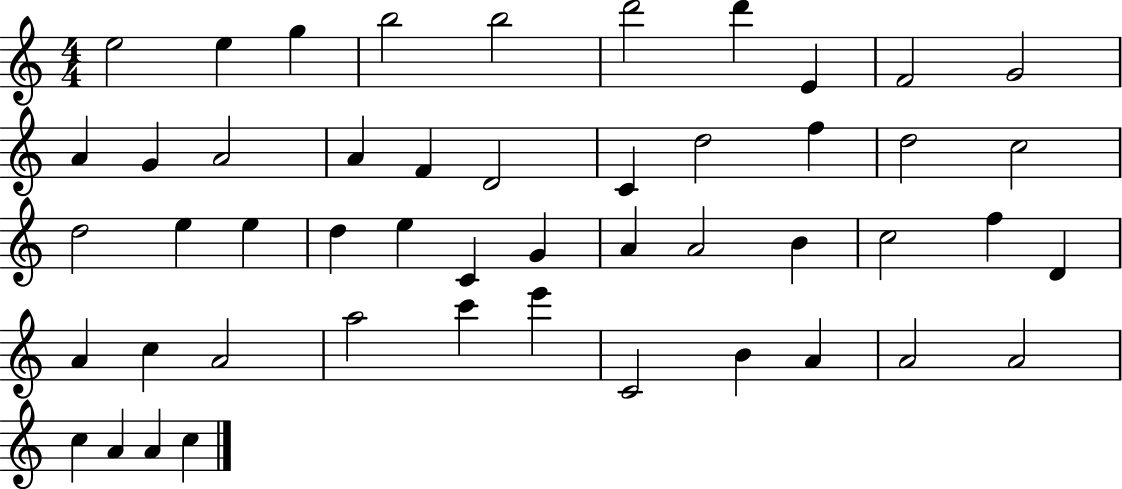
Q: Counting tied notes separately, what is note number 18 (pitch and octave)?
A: D5